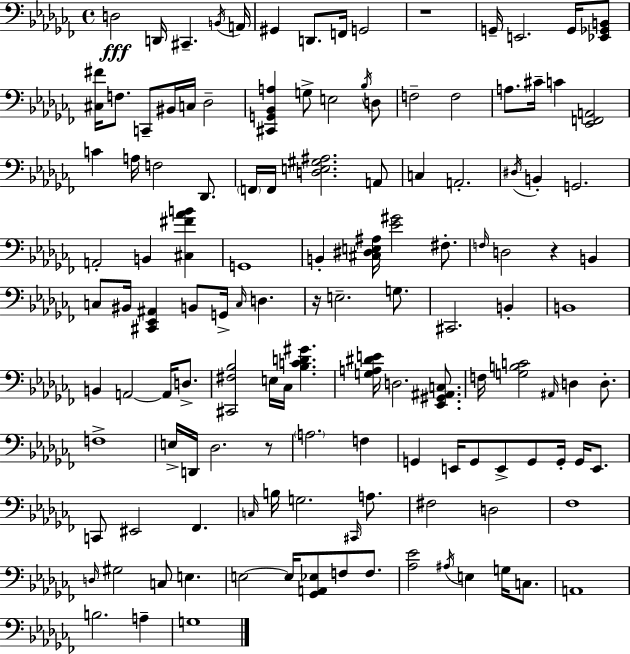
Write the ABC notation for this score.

X:1
T:
M:C
L:1/8
K:Abm clef=bass
!fff!=D,4 =D,,/2 !tenuto!^C,,3 {/=B,,/2} =A,,/2 | ^G,,2 =D,,3/2 =F,,/2 =G,,4 | z8 | !tenuto!=G,,/2 =E,,6 =G,,/2 [_E,,_G,,=B,,] |
[^C,^F]/2 =F,3/2 !tenuto!=C,, ^B,,/2 =C,/2 !tenuto!D,4 | [^C,,=G,,B,,=A,]2 !accent!=G, =E,4 {/B,/2} =D, | !tenuto!=F,4 =F,4 | =A,3/2 !tenuto!^C/2 =C2 [E,,=F,,=A,,]4 |
=C2 =A,/2 =F,4 D,,3/2 | =F,,/2 =F,,/2 [=D,=E,^G,^A,]6 =A,, | =C,2 .=A,,6 | {/^D,/2} .=B,,2 =G,,6 |
.=A,,4 =B,,2 [^C,^F_A=B]2 | =G,,8 | .=B,,2 [^C,^D,=E,^A,]/2 [_E^G]4 .^F,3/2 | {=F,/2} =D,4 z2 =B,,2 |
=C, ^B,,/2 [^C,,E,,^A,,]2 =B,, !accent!=G,,/2 {=C,/2} =D,3 | z/2 !tenuto!=E,6 =G,3/2 | ^C,,6 .=B,,2 | =B,,8 |
=B,,2 =A,,4- =A,,/2 !accent!=D,3/2 | [^C,,^F,B,]4 =E,/2 _C,/2 [B,=C=D^G]3 | [=G,=A,^D=E]/2 =D,6 [_E,,^G,,^A,,=C,]3/2 | =F,/2 [=G,=B,=C]4 {^A,,/2} =D,2 .=D,3/2 |
!accent!=F,8 | !accent!=E,/2 =D,,/2 _D,6 z | =A,6 =F,2 | =G,,2 =E,,/2 =G,, !accent!=E,, =G,, .=G,,/2 =G,,/2 =E,,3/2 |
=C,, ^E,,4 F,,3 | {=C,/2} =B,/2 =G,6 {^C,,/2} =A,3/2 | ^F,4 =D,4 | F,8 |
{=D,/2} ^G,4 =C, =E,3 | =E,4- =E,/2 [G,,=A,,_E,] =F, =F,3/2 | [A,E]4 {/^A,/2} =E,2 =G,/2 =C,3/2 | =A,,8 |
=B,6 !tenuto!=A,2 | =G,8 |]